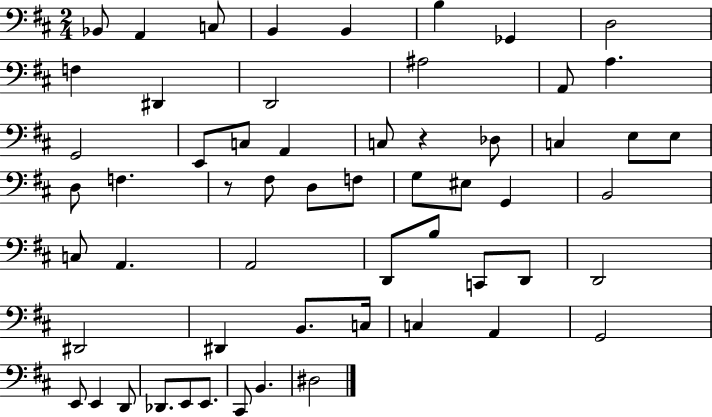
Bb2/e A2/q C3/e B2/q B2/q B3/q Gb2/q D3/h F3/q D#2/q D2/h A#3/h A2/e A3/q. G2/h E2/e C3/e A2/q C3/e R/q Db3/e C3/q E3/e E3/e D3/e F3/q. R/e F#3/e D3/e F3/e G3/e E#3/e G2/q B2/h C3/e A2/q. A2/h D2/e B3/e C2/e D2/e D2/h D#2/h D#2/q B2/e. C3/s C3/q A2/q G2/h E2/e E2/q D2/e Db2/e. E2/e E2/e. C#2/e B2/q. D#3/h